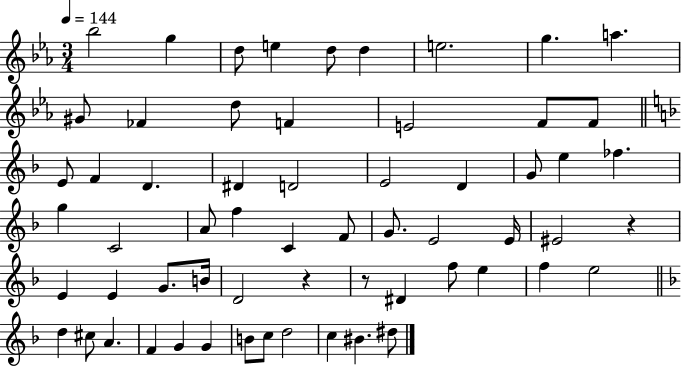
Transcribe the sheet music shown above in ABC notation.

X:1
T:
M:3/4
L:1/8
Q:1/4=144
K:Eb
b4 g2 | d =e2 d d2 | =e6 | g3 =a3 |
^G _F2 d =F2 | =E4 F F ||
K:Dm
E F2 D3 | ^D2 =D4 | E4 D2 | G e2 _f3 |
g2 C4 | A f2 C2 F | G3/2 E4 E/2 | ^E4 z2 |
E2 E2 G3/2 =B/2 | D4 z2 | z ^D2 f e2 | f2 e4 ||
K:Dm
d2 ^c A3 | F2 G2 G2 | =B c d4 | c2 ^B3 ^d |]